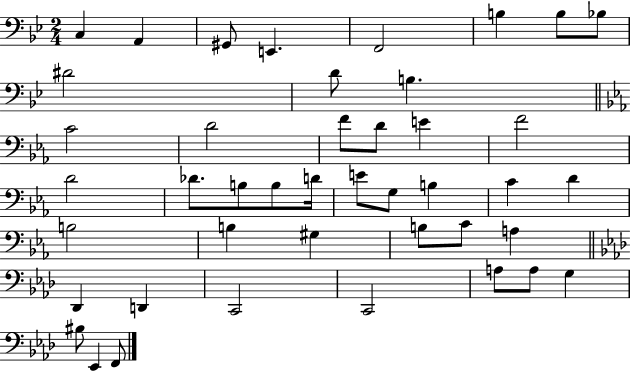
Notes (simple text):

C3/q A2/q G#2/e E2/q. F2/h B3/q B3/e Bb3/e D#4/h D4/e B3/q. C4/h D4/h F4/e D4/e E4/q F4/h D4/h Db4/e. B3/e B3/e D4/s E4/e G3/e B3/q C4/q D4/q B3/h B3/q G#3/q B3/e C4/e A3/q Db2/q D2/q C2/h C2/h A3/e A3/e G3/q B#3/e Eb2/q F2/e